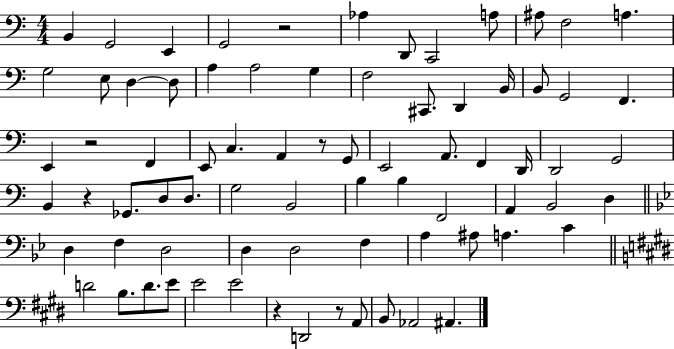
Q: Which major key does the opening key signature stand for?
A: C major